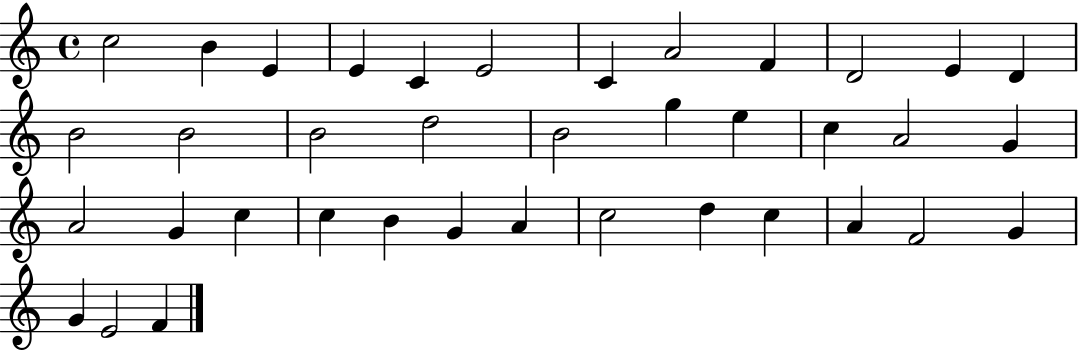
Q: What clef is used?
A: treble